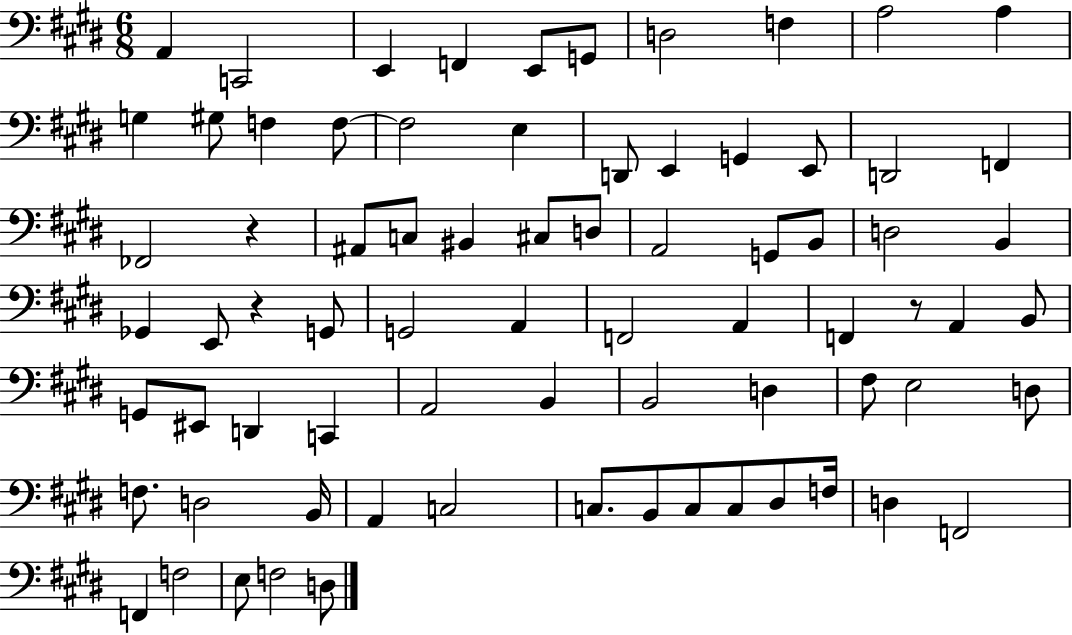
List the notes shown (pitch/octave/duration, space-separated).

A2/q C2/h E2/q F2/q E2/e G2/e D3/h F3/q A3/h A3/q G3/q G#3/e F3/q F3/e F3/h E3/q D2/e E2/q G2/q E2/e D2/h F2/q Fb2/h R/q A#2/e C3/e B#2/q C#3/e D3/e A2/h G2/e B2/e D3/h B2/q Gb2/q E2/e R/q G2/e G2/h A2/q F2/h A2/q F2/q R/e A2/q B2/e G2/e E#2/e D2/q C2/q A2/h B2/q B2/h D3/q F#3/e E3/h D3/e F3/e. D3/h B2/s A2/q C3/h C3/e. B2/e C3/e C3/e D#3/e F3/s D3/q F2/h F2/q F3/h E3/e F3/h D3/e